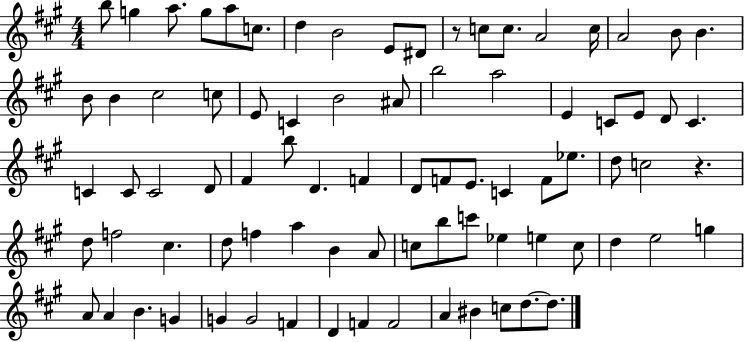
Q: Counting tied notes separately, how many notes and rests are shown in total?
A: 82